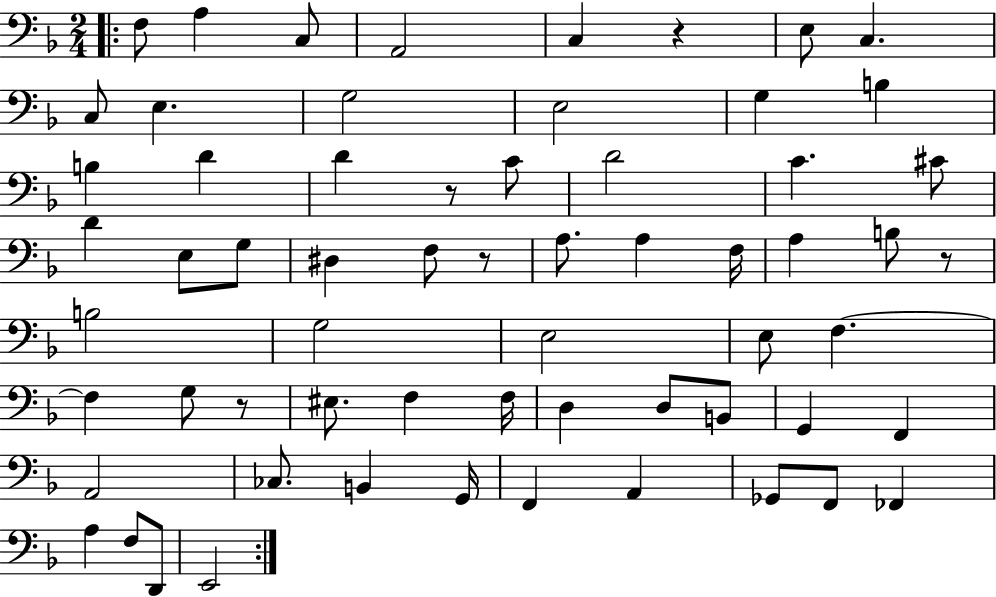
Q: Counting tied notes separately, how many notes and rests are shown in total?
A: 63